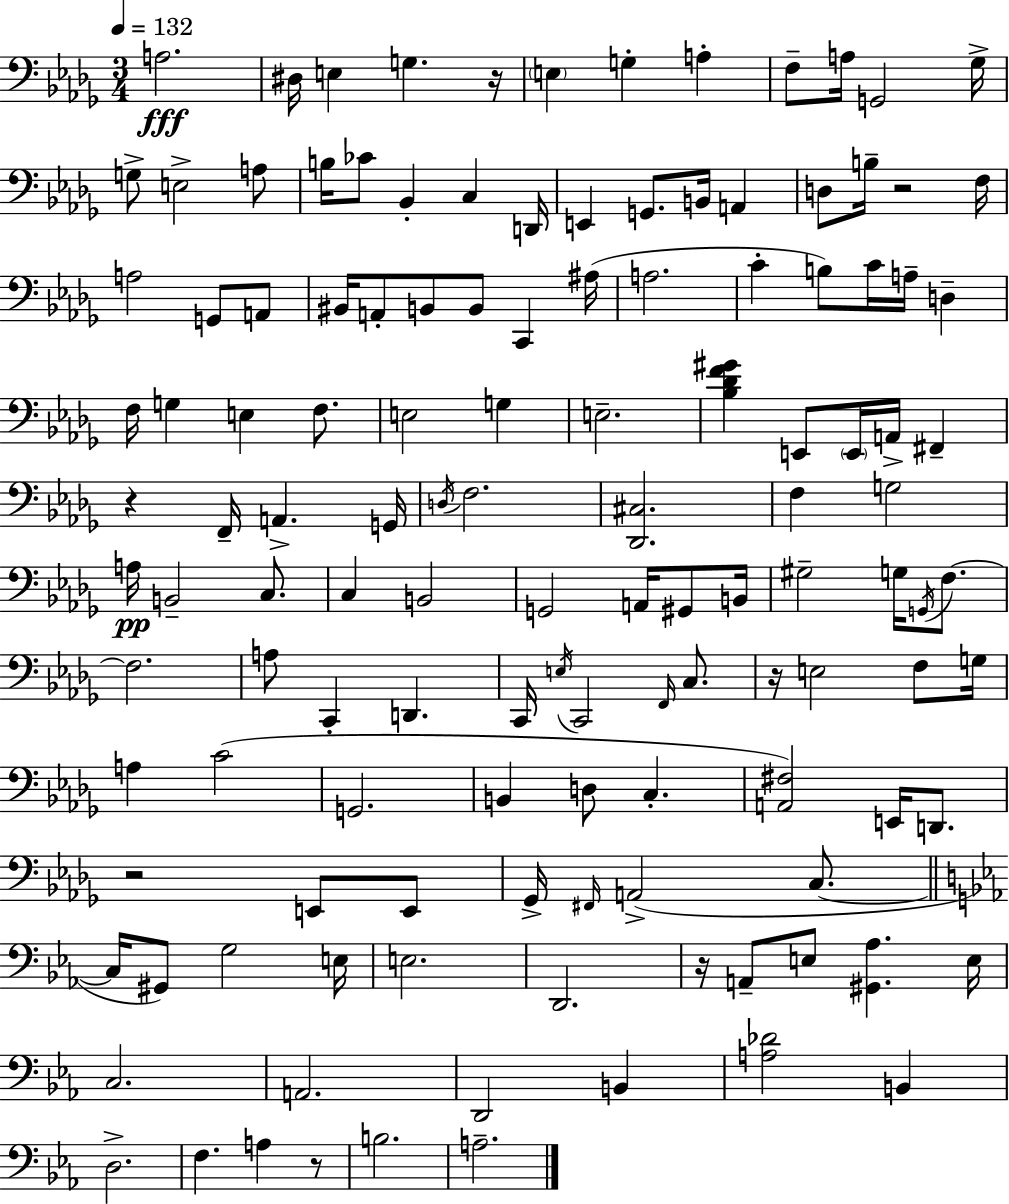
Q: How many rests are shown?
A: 7